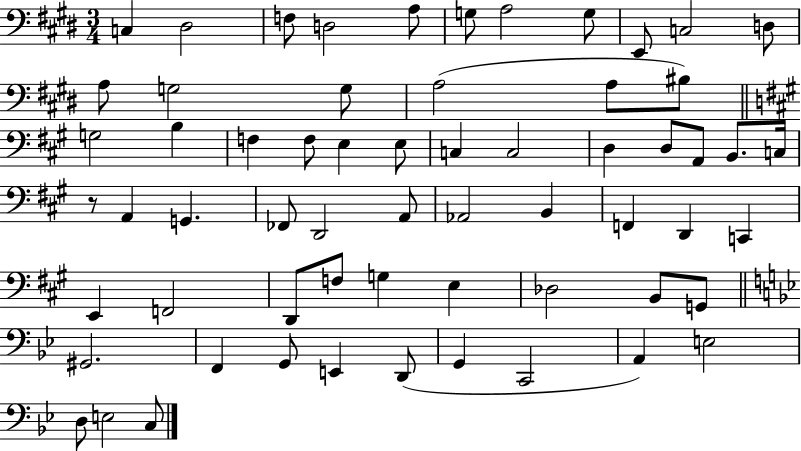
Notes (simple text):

C3/q D#3/h F3/e D3/h A3/e G3/e A3/h G3/e E2/e C3/h D3/e A3/e G3/h G3/e A3/h A3/e B#3/e G3/h B3/q F3/q F3/e E3/q E3/e C3/q C3/h D3/q D3/e A2/e B2/e. C3/s R/e A2/q G2/q. Fb2/e D2/h A2/e Ab2/h B2/q F2/q D2/q C2/q E2/q F2/h D2/e F3/e G3/q E3/q Db3/h B2/e G2/e G#2/h. F2/q G2/e E2/q D2/e G2/q C2/h A2/q E3/h D3/e E3/h C3/e